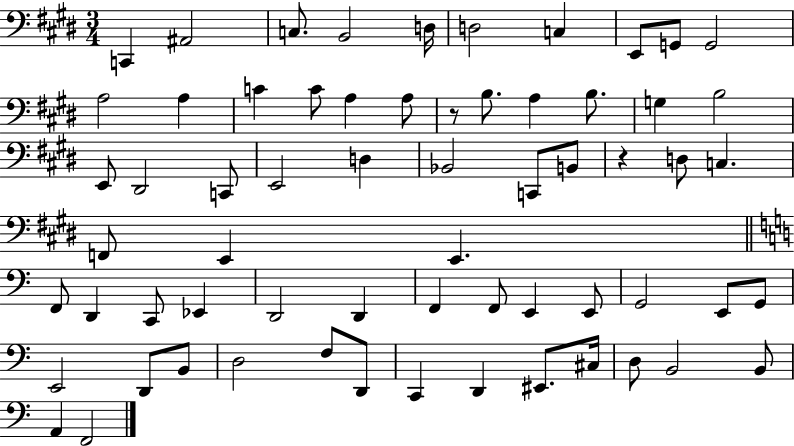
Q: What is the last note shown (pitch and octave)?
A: F2